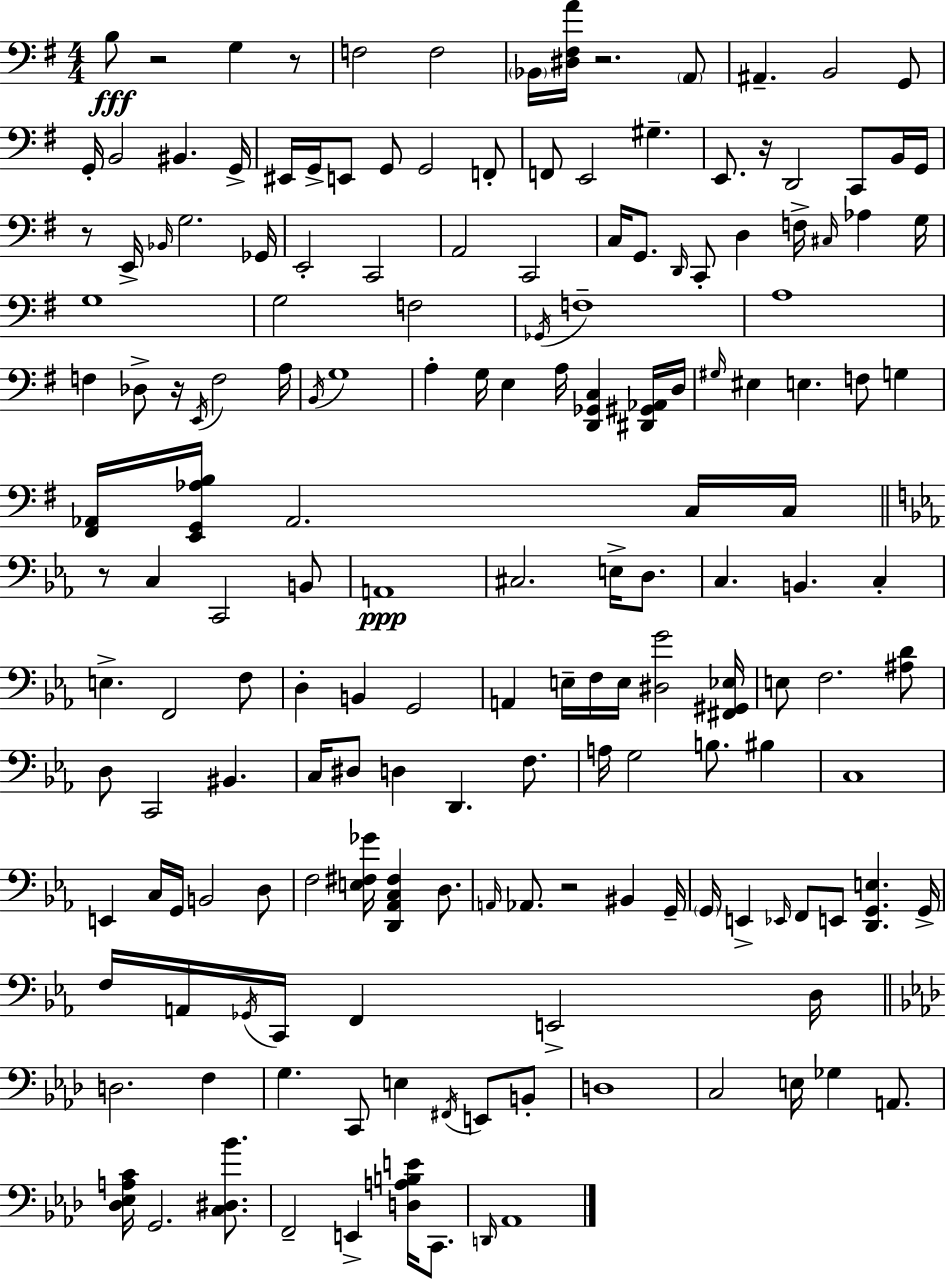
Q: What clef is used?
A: bass